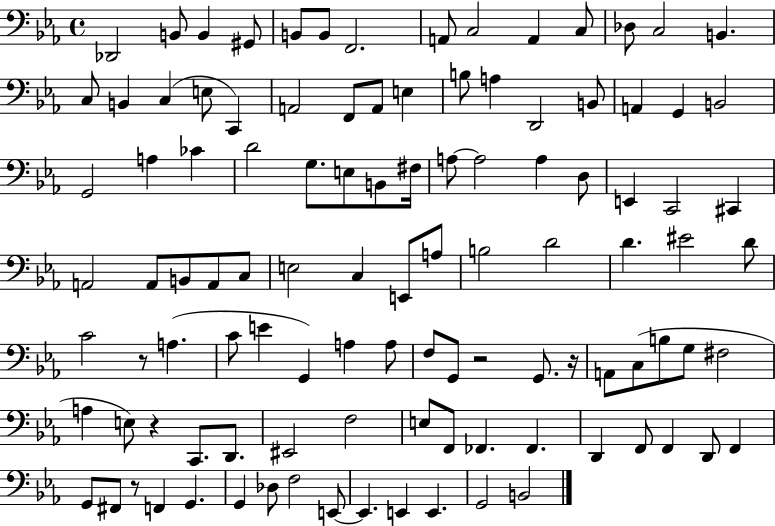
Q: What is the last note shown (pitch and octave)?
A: B2